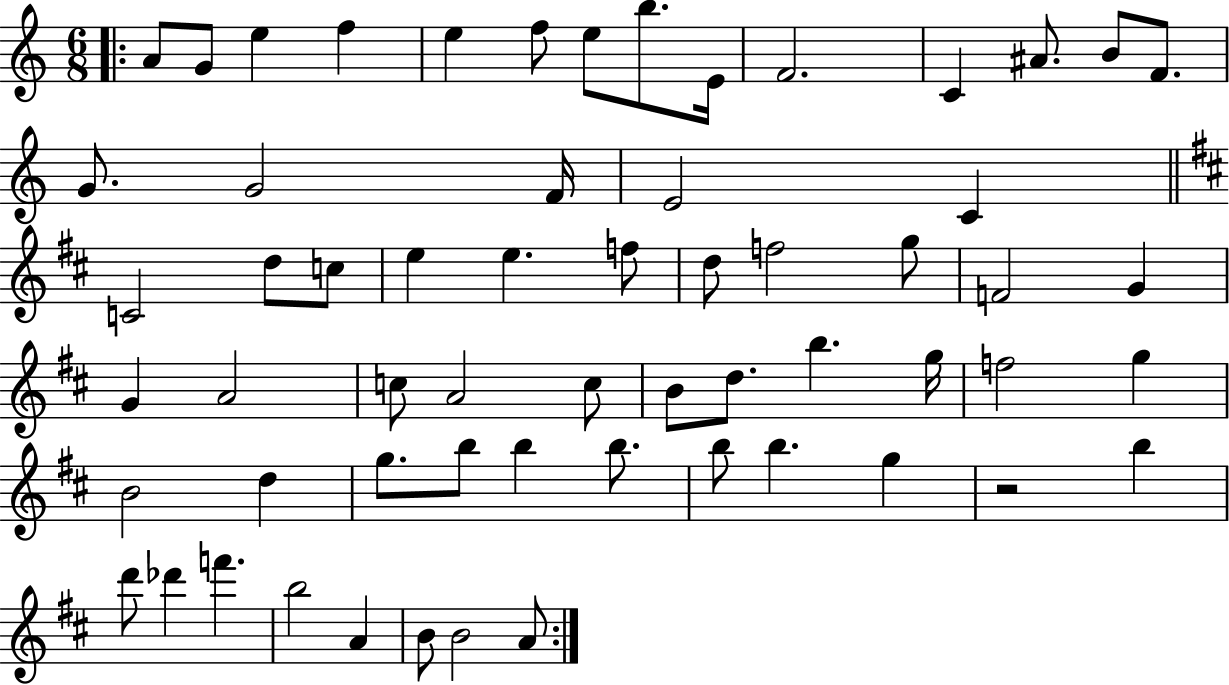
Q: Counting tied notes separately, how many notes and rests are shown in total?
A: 60